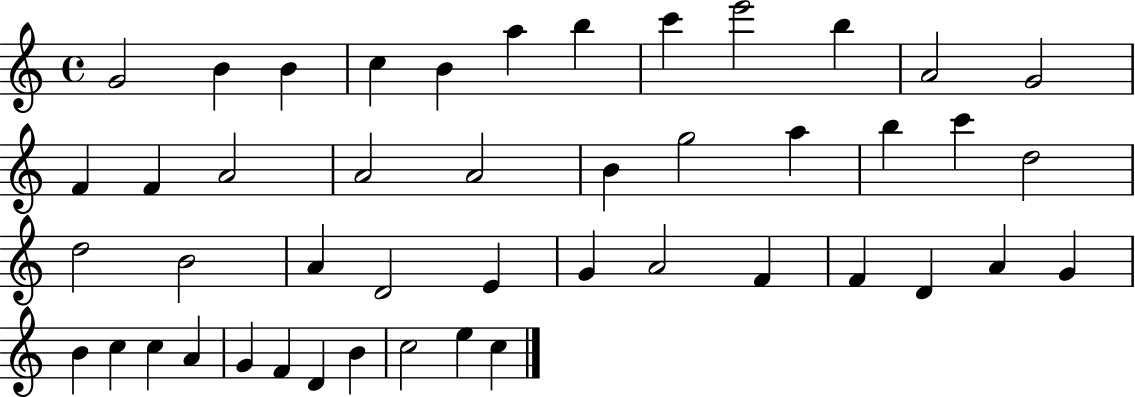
{
  \clef treble
  \time 4/4
  \defaultTimeSignature
  \key c \major
  g'2 b'4 b'4 | c''4 b'4 a''4 b''4 | c'''4 e'''2 b''4 | a'2 g'2 | \break f'4 f'4 a'2 | a'2 a'2 | b'4 g''2 a''4 | b''4 c'''4 d''2 | \break d''2 b'2 | a'4 d'2 e'4 | g'4 a'2 f'4 | f'4 d'4 a'4 g'4 | \break b'4 c''4 c''4 a'4 | g'4 f'4 d'4 b'4 | c''2 e''4 c''4 | \bar "|."
}